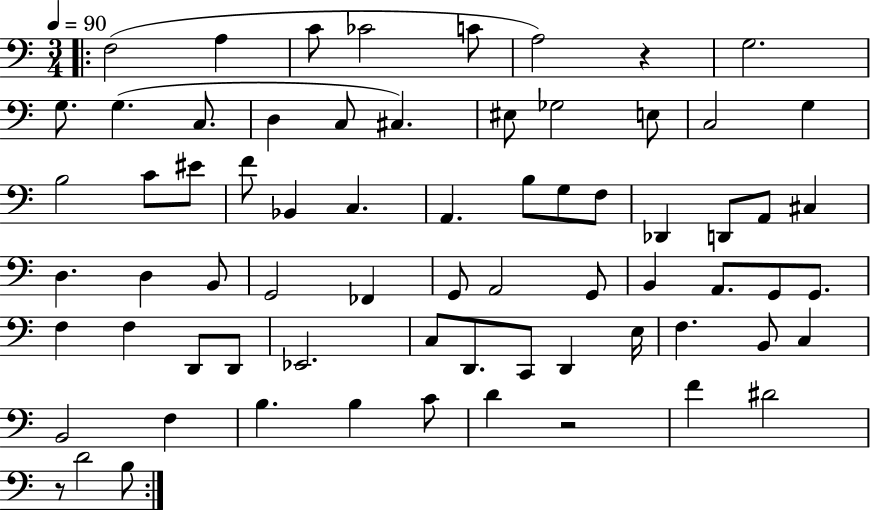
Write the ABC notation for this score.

X:1
T:
M:3/4
L:1/8
Q:1/4=90
K:C clef=bass
|: (F,4 A,2 | C _C4 =C | A,4) z2 | G,6 |
G,3/2 (G,3 C,3/2 | D,2 C, ^C,3) | ^E, _G,4 =E, | C,4 G,2 |
B,4 C ^E | F _B,,2 C,3 | A,,3 B, G, F, | _D,,2 =D,, A,, ^C,2 |
D,3 D,2 B,, | G,,4 _F,,2 | G,, A,,4 G,, | B,,2 A,,3/2 G,, G,,3/2 |
F,2 F,2 D,, D,, | _E,,6 | C, D,,3/2 C,, D,,2 E,/2 | F,3 B,, C,2 |
B,,4 F,2 | B,3 B,2 C | D2 z4 | F2 ^D4 |
z D4 B, :|